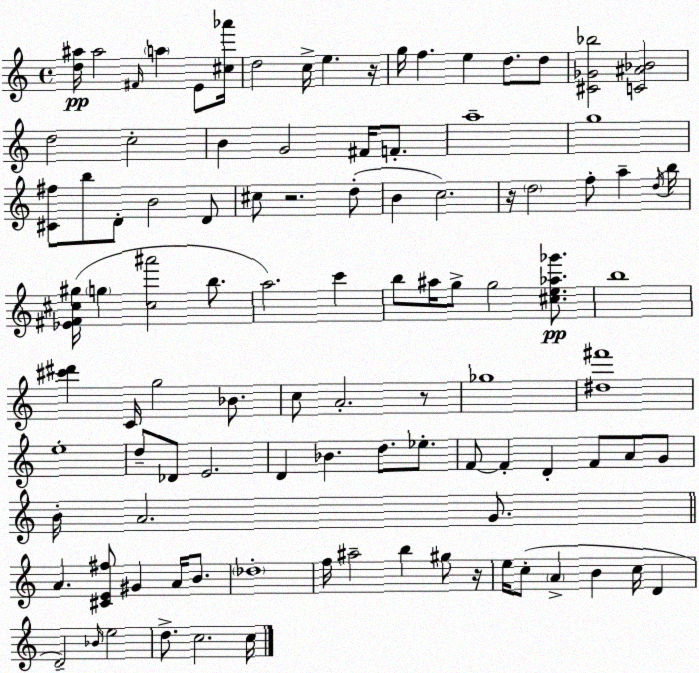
X:1
T:
M:C
L:1/8
K:Am
!pp![d^a]/2 ^a4 {^F/2} =a2 E [^c_a']/2 | d4 !accent!c/2 e3 z/2 | g/2 f3 e2 d3/2 d | [^C_G_b]4 [=C^A_B]4 |
d4 .c4 | B2 G4 ^F/2 .=F3/2 | !tenuto!a8 | g8 |
[^C^f] b .D B4 D | ^c z6 (.d | B2 c6) | z/2 d4 .f !tenuto!a2 {/d/2} b/2 |
([_E^F^c^g]/2 =g2 [^c^a']4 b3/2 | a6) c'2 | b ^a/2 !accent!g g4 !pp![^ce_a_g']3/2 | b8 |
[^c'^d']2 =C/2 g4 _B3/2 | c .A6 z | _g8 | [^d^f']8 |
.e8 | !tenuto!d _D E6 | D2 _B3 d3/2 ._e3/2 | F- .F2 .D2 F A G |
.B/2 A6 G3/2 ||
K:Am
A3 [^CE^f] ^G2 A/2 B3/2 | ._d8 | f/2 !tenuto!^a4 b2 ^g z/2 | e/2 (.c !accent!A2 B2 c/2 D2 |
!tenuto!D4) {_B/2} e4 | !accent!d3/2 c6 c/2 |]